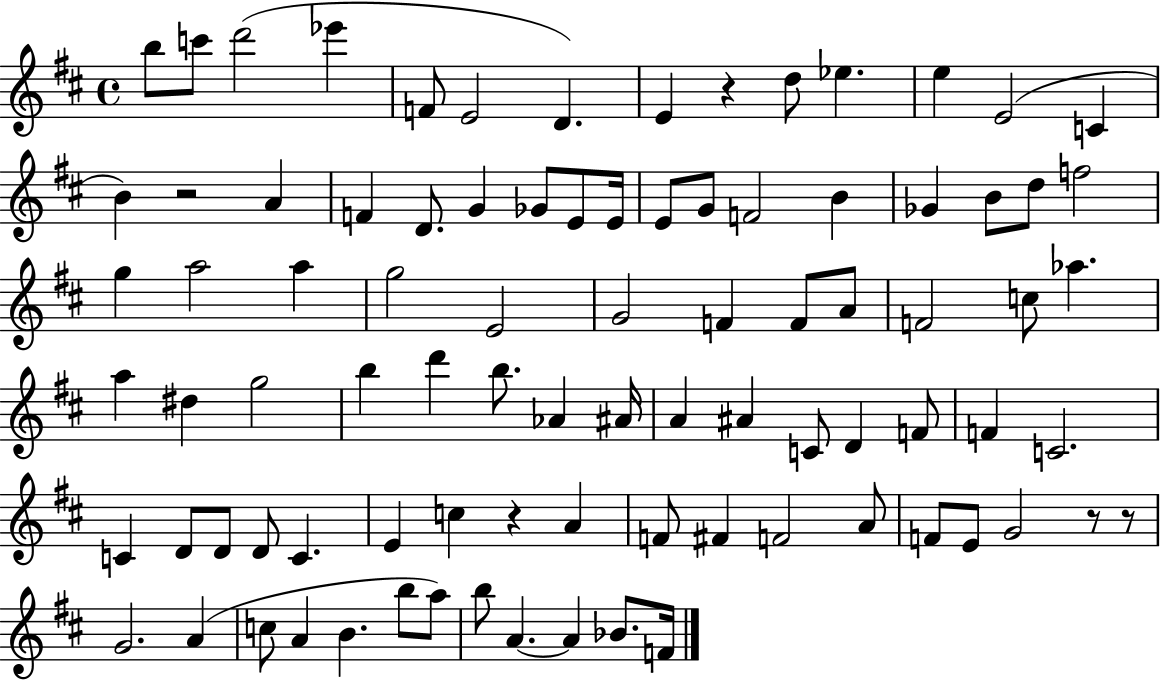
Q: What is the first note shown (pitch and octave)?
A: B5